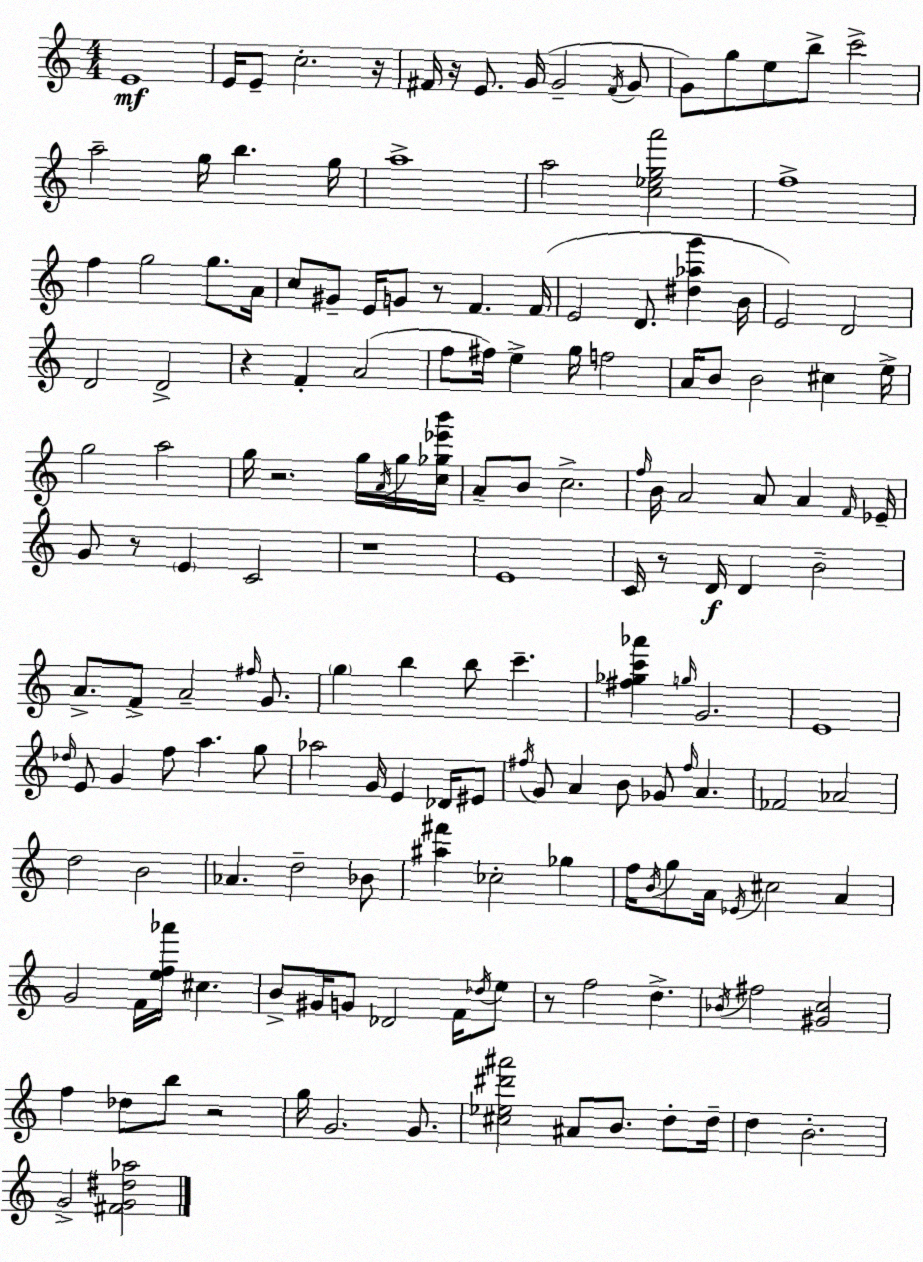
X:1
T:
M:4/4
L:1/8
K:C
!mf!E8 | E/2 !tenuto!E .c6 z/2 | ^F/2 z/2 E3/2 (G/2 !tenuto!G4 {/^F/2} G | G) g e !accent!b !accent!c'4 |
!tenuto!a4 g/2 b3 g/2 | !accent!a8 | a4 [c_ega']4 | !accent!f8 |
f2 g4 g3/2 A/2 | c !tenuto!^G E/2 =G z F3 (F/2 | E4 D3/2 [^d_ag']2 B/2 | E4) D4 |
D4 !accent!D4 | z2 .F2 (A4 | f ^f/2) !accent!e2 g/2 =f4 | A/2 B B4 ^c2 !accent!e/2 |
g4 a4 | g/2 z6 g/2 {/A/2} g/2 [c_g_e'b']/2 | !tenuto!A B !accent!c6 | {f/2} B/2 A4 A A2 {F/2} !tenuto!_E/2 |
G z E2 C4 | z8 | E8 | C/2 z !f!D/2 D2 !tenuto!B4 |
!accent!A3/2 !accent!F !tenuto!A4 {^f/2} G3/2 | g2 b2 b !tenuto!c'3 | [^f_gc'_a']2 {=g/2} =G6 | E8 |
{_d/2} E G2 f a3 g | _a4 G/2 E2 _D/2 ^E | {/^f/2} G A2 B _G {^f/2} A3 | _F4 _A4 |
d4 B4 | _A3 !tenuto!d4 _B | [^a^f']2 ._c4 _g2 | f/2 {/B/2} g A/2 {/_E/2} ^c4 A2 |
G4 F/2 [ef_a']/2 ^c3 | !accent!B ^G/2 =G _D4 F/2 {/_d/2} e | z f4 !accent!d3 | {/_B/2} ^f4 [^Gc]4 |
f2 _d b z4 | g/2 G6 G3/2 | [^c_e^d'^a']4 ^A B3/2 .=d !tenuto!=d/2 | d2 .B6 |
!accent!G4 [^FG^d_a]4 |]